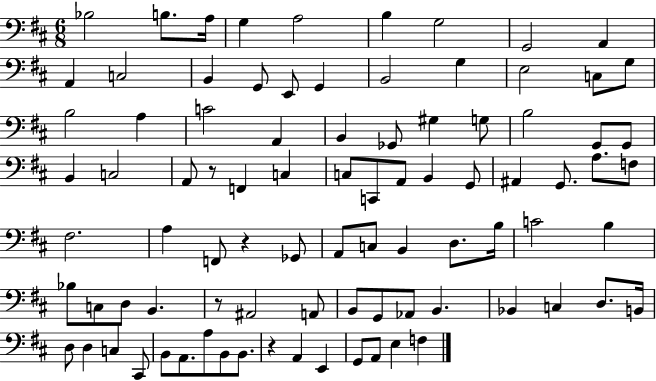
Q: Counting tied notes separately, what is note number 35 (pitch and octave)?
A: F2